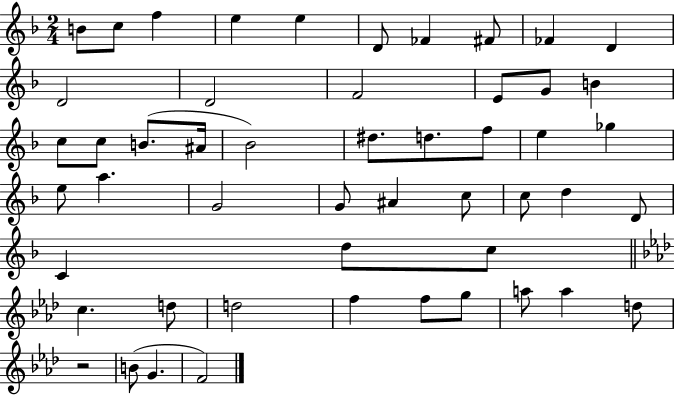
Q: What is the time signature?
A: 2/4